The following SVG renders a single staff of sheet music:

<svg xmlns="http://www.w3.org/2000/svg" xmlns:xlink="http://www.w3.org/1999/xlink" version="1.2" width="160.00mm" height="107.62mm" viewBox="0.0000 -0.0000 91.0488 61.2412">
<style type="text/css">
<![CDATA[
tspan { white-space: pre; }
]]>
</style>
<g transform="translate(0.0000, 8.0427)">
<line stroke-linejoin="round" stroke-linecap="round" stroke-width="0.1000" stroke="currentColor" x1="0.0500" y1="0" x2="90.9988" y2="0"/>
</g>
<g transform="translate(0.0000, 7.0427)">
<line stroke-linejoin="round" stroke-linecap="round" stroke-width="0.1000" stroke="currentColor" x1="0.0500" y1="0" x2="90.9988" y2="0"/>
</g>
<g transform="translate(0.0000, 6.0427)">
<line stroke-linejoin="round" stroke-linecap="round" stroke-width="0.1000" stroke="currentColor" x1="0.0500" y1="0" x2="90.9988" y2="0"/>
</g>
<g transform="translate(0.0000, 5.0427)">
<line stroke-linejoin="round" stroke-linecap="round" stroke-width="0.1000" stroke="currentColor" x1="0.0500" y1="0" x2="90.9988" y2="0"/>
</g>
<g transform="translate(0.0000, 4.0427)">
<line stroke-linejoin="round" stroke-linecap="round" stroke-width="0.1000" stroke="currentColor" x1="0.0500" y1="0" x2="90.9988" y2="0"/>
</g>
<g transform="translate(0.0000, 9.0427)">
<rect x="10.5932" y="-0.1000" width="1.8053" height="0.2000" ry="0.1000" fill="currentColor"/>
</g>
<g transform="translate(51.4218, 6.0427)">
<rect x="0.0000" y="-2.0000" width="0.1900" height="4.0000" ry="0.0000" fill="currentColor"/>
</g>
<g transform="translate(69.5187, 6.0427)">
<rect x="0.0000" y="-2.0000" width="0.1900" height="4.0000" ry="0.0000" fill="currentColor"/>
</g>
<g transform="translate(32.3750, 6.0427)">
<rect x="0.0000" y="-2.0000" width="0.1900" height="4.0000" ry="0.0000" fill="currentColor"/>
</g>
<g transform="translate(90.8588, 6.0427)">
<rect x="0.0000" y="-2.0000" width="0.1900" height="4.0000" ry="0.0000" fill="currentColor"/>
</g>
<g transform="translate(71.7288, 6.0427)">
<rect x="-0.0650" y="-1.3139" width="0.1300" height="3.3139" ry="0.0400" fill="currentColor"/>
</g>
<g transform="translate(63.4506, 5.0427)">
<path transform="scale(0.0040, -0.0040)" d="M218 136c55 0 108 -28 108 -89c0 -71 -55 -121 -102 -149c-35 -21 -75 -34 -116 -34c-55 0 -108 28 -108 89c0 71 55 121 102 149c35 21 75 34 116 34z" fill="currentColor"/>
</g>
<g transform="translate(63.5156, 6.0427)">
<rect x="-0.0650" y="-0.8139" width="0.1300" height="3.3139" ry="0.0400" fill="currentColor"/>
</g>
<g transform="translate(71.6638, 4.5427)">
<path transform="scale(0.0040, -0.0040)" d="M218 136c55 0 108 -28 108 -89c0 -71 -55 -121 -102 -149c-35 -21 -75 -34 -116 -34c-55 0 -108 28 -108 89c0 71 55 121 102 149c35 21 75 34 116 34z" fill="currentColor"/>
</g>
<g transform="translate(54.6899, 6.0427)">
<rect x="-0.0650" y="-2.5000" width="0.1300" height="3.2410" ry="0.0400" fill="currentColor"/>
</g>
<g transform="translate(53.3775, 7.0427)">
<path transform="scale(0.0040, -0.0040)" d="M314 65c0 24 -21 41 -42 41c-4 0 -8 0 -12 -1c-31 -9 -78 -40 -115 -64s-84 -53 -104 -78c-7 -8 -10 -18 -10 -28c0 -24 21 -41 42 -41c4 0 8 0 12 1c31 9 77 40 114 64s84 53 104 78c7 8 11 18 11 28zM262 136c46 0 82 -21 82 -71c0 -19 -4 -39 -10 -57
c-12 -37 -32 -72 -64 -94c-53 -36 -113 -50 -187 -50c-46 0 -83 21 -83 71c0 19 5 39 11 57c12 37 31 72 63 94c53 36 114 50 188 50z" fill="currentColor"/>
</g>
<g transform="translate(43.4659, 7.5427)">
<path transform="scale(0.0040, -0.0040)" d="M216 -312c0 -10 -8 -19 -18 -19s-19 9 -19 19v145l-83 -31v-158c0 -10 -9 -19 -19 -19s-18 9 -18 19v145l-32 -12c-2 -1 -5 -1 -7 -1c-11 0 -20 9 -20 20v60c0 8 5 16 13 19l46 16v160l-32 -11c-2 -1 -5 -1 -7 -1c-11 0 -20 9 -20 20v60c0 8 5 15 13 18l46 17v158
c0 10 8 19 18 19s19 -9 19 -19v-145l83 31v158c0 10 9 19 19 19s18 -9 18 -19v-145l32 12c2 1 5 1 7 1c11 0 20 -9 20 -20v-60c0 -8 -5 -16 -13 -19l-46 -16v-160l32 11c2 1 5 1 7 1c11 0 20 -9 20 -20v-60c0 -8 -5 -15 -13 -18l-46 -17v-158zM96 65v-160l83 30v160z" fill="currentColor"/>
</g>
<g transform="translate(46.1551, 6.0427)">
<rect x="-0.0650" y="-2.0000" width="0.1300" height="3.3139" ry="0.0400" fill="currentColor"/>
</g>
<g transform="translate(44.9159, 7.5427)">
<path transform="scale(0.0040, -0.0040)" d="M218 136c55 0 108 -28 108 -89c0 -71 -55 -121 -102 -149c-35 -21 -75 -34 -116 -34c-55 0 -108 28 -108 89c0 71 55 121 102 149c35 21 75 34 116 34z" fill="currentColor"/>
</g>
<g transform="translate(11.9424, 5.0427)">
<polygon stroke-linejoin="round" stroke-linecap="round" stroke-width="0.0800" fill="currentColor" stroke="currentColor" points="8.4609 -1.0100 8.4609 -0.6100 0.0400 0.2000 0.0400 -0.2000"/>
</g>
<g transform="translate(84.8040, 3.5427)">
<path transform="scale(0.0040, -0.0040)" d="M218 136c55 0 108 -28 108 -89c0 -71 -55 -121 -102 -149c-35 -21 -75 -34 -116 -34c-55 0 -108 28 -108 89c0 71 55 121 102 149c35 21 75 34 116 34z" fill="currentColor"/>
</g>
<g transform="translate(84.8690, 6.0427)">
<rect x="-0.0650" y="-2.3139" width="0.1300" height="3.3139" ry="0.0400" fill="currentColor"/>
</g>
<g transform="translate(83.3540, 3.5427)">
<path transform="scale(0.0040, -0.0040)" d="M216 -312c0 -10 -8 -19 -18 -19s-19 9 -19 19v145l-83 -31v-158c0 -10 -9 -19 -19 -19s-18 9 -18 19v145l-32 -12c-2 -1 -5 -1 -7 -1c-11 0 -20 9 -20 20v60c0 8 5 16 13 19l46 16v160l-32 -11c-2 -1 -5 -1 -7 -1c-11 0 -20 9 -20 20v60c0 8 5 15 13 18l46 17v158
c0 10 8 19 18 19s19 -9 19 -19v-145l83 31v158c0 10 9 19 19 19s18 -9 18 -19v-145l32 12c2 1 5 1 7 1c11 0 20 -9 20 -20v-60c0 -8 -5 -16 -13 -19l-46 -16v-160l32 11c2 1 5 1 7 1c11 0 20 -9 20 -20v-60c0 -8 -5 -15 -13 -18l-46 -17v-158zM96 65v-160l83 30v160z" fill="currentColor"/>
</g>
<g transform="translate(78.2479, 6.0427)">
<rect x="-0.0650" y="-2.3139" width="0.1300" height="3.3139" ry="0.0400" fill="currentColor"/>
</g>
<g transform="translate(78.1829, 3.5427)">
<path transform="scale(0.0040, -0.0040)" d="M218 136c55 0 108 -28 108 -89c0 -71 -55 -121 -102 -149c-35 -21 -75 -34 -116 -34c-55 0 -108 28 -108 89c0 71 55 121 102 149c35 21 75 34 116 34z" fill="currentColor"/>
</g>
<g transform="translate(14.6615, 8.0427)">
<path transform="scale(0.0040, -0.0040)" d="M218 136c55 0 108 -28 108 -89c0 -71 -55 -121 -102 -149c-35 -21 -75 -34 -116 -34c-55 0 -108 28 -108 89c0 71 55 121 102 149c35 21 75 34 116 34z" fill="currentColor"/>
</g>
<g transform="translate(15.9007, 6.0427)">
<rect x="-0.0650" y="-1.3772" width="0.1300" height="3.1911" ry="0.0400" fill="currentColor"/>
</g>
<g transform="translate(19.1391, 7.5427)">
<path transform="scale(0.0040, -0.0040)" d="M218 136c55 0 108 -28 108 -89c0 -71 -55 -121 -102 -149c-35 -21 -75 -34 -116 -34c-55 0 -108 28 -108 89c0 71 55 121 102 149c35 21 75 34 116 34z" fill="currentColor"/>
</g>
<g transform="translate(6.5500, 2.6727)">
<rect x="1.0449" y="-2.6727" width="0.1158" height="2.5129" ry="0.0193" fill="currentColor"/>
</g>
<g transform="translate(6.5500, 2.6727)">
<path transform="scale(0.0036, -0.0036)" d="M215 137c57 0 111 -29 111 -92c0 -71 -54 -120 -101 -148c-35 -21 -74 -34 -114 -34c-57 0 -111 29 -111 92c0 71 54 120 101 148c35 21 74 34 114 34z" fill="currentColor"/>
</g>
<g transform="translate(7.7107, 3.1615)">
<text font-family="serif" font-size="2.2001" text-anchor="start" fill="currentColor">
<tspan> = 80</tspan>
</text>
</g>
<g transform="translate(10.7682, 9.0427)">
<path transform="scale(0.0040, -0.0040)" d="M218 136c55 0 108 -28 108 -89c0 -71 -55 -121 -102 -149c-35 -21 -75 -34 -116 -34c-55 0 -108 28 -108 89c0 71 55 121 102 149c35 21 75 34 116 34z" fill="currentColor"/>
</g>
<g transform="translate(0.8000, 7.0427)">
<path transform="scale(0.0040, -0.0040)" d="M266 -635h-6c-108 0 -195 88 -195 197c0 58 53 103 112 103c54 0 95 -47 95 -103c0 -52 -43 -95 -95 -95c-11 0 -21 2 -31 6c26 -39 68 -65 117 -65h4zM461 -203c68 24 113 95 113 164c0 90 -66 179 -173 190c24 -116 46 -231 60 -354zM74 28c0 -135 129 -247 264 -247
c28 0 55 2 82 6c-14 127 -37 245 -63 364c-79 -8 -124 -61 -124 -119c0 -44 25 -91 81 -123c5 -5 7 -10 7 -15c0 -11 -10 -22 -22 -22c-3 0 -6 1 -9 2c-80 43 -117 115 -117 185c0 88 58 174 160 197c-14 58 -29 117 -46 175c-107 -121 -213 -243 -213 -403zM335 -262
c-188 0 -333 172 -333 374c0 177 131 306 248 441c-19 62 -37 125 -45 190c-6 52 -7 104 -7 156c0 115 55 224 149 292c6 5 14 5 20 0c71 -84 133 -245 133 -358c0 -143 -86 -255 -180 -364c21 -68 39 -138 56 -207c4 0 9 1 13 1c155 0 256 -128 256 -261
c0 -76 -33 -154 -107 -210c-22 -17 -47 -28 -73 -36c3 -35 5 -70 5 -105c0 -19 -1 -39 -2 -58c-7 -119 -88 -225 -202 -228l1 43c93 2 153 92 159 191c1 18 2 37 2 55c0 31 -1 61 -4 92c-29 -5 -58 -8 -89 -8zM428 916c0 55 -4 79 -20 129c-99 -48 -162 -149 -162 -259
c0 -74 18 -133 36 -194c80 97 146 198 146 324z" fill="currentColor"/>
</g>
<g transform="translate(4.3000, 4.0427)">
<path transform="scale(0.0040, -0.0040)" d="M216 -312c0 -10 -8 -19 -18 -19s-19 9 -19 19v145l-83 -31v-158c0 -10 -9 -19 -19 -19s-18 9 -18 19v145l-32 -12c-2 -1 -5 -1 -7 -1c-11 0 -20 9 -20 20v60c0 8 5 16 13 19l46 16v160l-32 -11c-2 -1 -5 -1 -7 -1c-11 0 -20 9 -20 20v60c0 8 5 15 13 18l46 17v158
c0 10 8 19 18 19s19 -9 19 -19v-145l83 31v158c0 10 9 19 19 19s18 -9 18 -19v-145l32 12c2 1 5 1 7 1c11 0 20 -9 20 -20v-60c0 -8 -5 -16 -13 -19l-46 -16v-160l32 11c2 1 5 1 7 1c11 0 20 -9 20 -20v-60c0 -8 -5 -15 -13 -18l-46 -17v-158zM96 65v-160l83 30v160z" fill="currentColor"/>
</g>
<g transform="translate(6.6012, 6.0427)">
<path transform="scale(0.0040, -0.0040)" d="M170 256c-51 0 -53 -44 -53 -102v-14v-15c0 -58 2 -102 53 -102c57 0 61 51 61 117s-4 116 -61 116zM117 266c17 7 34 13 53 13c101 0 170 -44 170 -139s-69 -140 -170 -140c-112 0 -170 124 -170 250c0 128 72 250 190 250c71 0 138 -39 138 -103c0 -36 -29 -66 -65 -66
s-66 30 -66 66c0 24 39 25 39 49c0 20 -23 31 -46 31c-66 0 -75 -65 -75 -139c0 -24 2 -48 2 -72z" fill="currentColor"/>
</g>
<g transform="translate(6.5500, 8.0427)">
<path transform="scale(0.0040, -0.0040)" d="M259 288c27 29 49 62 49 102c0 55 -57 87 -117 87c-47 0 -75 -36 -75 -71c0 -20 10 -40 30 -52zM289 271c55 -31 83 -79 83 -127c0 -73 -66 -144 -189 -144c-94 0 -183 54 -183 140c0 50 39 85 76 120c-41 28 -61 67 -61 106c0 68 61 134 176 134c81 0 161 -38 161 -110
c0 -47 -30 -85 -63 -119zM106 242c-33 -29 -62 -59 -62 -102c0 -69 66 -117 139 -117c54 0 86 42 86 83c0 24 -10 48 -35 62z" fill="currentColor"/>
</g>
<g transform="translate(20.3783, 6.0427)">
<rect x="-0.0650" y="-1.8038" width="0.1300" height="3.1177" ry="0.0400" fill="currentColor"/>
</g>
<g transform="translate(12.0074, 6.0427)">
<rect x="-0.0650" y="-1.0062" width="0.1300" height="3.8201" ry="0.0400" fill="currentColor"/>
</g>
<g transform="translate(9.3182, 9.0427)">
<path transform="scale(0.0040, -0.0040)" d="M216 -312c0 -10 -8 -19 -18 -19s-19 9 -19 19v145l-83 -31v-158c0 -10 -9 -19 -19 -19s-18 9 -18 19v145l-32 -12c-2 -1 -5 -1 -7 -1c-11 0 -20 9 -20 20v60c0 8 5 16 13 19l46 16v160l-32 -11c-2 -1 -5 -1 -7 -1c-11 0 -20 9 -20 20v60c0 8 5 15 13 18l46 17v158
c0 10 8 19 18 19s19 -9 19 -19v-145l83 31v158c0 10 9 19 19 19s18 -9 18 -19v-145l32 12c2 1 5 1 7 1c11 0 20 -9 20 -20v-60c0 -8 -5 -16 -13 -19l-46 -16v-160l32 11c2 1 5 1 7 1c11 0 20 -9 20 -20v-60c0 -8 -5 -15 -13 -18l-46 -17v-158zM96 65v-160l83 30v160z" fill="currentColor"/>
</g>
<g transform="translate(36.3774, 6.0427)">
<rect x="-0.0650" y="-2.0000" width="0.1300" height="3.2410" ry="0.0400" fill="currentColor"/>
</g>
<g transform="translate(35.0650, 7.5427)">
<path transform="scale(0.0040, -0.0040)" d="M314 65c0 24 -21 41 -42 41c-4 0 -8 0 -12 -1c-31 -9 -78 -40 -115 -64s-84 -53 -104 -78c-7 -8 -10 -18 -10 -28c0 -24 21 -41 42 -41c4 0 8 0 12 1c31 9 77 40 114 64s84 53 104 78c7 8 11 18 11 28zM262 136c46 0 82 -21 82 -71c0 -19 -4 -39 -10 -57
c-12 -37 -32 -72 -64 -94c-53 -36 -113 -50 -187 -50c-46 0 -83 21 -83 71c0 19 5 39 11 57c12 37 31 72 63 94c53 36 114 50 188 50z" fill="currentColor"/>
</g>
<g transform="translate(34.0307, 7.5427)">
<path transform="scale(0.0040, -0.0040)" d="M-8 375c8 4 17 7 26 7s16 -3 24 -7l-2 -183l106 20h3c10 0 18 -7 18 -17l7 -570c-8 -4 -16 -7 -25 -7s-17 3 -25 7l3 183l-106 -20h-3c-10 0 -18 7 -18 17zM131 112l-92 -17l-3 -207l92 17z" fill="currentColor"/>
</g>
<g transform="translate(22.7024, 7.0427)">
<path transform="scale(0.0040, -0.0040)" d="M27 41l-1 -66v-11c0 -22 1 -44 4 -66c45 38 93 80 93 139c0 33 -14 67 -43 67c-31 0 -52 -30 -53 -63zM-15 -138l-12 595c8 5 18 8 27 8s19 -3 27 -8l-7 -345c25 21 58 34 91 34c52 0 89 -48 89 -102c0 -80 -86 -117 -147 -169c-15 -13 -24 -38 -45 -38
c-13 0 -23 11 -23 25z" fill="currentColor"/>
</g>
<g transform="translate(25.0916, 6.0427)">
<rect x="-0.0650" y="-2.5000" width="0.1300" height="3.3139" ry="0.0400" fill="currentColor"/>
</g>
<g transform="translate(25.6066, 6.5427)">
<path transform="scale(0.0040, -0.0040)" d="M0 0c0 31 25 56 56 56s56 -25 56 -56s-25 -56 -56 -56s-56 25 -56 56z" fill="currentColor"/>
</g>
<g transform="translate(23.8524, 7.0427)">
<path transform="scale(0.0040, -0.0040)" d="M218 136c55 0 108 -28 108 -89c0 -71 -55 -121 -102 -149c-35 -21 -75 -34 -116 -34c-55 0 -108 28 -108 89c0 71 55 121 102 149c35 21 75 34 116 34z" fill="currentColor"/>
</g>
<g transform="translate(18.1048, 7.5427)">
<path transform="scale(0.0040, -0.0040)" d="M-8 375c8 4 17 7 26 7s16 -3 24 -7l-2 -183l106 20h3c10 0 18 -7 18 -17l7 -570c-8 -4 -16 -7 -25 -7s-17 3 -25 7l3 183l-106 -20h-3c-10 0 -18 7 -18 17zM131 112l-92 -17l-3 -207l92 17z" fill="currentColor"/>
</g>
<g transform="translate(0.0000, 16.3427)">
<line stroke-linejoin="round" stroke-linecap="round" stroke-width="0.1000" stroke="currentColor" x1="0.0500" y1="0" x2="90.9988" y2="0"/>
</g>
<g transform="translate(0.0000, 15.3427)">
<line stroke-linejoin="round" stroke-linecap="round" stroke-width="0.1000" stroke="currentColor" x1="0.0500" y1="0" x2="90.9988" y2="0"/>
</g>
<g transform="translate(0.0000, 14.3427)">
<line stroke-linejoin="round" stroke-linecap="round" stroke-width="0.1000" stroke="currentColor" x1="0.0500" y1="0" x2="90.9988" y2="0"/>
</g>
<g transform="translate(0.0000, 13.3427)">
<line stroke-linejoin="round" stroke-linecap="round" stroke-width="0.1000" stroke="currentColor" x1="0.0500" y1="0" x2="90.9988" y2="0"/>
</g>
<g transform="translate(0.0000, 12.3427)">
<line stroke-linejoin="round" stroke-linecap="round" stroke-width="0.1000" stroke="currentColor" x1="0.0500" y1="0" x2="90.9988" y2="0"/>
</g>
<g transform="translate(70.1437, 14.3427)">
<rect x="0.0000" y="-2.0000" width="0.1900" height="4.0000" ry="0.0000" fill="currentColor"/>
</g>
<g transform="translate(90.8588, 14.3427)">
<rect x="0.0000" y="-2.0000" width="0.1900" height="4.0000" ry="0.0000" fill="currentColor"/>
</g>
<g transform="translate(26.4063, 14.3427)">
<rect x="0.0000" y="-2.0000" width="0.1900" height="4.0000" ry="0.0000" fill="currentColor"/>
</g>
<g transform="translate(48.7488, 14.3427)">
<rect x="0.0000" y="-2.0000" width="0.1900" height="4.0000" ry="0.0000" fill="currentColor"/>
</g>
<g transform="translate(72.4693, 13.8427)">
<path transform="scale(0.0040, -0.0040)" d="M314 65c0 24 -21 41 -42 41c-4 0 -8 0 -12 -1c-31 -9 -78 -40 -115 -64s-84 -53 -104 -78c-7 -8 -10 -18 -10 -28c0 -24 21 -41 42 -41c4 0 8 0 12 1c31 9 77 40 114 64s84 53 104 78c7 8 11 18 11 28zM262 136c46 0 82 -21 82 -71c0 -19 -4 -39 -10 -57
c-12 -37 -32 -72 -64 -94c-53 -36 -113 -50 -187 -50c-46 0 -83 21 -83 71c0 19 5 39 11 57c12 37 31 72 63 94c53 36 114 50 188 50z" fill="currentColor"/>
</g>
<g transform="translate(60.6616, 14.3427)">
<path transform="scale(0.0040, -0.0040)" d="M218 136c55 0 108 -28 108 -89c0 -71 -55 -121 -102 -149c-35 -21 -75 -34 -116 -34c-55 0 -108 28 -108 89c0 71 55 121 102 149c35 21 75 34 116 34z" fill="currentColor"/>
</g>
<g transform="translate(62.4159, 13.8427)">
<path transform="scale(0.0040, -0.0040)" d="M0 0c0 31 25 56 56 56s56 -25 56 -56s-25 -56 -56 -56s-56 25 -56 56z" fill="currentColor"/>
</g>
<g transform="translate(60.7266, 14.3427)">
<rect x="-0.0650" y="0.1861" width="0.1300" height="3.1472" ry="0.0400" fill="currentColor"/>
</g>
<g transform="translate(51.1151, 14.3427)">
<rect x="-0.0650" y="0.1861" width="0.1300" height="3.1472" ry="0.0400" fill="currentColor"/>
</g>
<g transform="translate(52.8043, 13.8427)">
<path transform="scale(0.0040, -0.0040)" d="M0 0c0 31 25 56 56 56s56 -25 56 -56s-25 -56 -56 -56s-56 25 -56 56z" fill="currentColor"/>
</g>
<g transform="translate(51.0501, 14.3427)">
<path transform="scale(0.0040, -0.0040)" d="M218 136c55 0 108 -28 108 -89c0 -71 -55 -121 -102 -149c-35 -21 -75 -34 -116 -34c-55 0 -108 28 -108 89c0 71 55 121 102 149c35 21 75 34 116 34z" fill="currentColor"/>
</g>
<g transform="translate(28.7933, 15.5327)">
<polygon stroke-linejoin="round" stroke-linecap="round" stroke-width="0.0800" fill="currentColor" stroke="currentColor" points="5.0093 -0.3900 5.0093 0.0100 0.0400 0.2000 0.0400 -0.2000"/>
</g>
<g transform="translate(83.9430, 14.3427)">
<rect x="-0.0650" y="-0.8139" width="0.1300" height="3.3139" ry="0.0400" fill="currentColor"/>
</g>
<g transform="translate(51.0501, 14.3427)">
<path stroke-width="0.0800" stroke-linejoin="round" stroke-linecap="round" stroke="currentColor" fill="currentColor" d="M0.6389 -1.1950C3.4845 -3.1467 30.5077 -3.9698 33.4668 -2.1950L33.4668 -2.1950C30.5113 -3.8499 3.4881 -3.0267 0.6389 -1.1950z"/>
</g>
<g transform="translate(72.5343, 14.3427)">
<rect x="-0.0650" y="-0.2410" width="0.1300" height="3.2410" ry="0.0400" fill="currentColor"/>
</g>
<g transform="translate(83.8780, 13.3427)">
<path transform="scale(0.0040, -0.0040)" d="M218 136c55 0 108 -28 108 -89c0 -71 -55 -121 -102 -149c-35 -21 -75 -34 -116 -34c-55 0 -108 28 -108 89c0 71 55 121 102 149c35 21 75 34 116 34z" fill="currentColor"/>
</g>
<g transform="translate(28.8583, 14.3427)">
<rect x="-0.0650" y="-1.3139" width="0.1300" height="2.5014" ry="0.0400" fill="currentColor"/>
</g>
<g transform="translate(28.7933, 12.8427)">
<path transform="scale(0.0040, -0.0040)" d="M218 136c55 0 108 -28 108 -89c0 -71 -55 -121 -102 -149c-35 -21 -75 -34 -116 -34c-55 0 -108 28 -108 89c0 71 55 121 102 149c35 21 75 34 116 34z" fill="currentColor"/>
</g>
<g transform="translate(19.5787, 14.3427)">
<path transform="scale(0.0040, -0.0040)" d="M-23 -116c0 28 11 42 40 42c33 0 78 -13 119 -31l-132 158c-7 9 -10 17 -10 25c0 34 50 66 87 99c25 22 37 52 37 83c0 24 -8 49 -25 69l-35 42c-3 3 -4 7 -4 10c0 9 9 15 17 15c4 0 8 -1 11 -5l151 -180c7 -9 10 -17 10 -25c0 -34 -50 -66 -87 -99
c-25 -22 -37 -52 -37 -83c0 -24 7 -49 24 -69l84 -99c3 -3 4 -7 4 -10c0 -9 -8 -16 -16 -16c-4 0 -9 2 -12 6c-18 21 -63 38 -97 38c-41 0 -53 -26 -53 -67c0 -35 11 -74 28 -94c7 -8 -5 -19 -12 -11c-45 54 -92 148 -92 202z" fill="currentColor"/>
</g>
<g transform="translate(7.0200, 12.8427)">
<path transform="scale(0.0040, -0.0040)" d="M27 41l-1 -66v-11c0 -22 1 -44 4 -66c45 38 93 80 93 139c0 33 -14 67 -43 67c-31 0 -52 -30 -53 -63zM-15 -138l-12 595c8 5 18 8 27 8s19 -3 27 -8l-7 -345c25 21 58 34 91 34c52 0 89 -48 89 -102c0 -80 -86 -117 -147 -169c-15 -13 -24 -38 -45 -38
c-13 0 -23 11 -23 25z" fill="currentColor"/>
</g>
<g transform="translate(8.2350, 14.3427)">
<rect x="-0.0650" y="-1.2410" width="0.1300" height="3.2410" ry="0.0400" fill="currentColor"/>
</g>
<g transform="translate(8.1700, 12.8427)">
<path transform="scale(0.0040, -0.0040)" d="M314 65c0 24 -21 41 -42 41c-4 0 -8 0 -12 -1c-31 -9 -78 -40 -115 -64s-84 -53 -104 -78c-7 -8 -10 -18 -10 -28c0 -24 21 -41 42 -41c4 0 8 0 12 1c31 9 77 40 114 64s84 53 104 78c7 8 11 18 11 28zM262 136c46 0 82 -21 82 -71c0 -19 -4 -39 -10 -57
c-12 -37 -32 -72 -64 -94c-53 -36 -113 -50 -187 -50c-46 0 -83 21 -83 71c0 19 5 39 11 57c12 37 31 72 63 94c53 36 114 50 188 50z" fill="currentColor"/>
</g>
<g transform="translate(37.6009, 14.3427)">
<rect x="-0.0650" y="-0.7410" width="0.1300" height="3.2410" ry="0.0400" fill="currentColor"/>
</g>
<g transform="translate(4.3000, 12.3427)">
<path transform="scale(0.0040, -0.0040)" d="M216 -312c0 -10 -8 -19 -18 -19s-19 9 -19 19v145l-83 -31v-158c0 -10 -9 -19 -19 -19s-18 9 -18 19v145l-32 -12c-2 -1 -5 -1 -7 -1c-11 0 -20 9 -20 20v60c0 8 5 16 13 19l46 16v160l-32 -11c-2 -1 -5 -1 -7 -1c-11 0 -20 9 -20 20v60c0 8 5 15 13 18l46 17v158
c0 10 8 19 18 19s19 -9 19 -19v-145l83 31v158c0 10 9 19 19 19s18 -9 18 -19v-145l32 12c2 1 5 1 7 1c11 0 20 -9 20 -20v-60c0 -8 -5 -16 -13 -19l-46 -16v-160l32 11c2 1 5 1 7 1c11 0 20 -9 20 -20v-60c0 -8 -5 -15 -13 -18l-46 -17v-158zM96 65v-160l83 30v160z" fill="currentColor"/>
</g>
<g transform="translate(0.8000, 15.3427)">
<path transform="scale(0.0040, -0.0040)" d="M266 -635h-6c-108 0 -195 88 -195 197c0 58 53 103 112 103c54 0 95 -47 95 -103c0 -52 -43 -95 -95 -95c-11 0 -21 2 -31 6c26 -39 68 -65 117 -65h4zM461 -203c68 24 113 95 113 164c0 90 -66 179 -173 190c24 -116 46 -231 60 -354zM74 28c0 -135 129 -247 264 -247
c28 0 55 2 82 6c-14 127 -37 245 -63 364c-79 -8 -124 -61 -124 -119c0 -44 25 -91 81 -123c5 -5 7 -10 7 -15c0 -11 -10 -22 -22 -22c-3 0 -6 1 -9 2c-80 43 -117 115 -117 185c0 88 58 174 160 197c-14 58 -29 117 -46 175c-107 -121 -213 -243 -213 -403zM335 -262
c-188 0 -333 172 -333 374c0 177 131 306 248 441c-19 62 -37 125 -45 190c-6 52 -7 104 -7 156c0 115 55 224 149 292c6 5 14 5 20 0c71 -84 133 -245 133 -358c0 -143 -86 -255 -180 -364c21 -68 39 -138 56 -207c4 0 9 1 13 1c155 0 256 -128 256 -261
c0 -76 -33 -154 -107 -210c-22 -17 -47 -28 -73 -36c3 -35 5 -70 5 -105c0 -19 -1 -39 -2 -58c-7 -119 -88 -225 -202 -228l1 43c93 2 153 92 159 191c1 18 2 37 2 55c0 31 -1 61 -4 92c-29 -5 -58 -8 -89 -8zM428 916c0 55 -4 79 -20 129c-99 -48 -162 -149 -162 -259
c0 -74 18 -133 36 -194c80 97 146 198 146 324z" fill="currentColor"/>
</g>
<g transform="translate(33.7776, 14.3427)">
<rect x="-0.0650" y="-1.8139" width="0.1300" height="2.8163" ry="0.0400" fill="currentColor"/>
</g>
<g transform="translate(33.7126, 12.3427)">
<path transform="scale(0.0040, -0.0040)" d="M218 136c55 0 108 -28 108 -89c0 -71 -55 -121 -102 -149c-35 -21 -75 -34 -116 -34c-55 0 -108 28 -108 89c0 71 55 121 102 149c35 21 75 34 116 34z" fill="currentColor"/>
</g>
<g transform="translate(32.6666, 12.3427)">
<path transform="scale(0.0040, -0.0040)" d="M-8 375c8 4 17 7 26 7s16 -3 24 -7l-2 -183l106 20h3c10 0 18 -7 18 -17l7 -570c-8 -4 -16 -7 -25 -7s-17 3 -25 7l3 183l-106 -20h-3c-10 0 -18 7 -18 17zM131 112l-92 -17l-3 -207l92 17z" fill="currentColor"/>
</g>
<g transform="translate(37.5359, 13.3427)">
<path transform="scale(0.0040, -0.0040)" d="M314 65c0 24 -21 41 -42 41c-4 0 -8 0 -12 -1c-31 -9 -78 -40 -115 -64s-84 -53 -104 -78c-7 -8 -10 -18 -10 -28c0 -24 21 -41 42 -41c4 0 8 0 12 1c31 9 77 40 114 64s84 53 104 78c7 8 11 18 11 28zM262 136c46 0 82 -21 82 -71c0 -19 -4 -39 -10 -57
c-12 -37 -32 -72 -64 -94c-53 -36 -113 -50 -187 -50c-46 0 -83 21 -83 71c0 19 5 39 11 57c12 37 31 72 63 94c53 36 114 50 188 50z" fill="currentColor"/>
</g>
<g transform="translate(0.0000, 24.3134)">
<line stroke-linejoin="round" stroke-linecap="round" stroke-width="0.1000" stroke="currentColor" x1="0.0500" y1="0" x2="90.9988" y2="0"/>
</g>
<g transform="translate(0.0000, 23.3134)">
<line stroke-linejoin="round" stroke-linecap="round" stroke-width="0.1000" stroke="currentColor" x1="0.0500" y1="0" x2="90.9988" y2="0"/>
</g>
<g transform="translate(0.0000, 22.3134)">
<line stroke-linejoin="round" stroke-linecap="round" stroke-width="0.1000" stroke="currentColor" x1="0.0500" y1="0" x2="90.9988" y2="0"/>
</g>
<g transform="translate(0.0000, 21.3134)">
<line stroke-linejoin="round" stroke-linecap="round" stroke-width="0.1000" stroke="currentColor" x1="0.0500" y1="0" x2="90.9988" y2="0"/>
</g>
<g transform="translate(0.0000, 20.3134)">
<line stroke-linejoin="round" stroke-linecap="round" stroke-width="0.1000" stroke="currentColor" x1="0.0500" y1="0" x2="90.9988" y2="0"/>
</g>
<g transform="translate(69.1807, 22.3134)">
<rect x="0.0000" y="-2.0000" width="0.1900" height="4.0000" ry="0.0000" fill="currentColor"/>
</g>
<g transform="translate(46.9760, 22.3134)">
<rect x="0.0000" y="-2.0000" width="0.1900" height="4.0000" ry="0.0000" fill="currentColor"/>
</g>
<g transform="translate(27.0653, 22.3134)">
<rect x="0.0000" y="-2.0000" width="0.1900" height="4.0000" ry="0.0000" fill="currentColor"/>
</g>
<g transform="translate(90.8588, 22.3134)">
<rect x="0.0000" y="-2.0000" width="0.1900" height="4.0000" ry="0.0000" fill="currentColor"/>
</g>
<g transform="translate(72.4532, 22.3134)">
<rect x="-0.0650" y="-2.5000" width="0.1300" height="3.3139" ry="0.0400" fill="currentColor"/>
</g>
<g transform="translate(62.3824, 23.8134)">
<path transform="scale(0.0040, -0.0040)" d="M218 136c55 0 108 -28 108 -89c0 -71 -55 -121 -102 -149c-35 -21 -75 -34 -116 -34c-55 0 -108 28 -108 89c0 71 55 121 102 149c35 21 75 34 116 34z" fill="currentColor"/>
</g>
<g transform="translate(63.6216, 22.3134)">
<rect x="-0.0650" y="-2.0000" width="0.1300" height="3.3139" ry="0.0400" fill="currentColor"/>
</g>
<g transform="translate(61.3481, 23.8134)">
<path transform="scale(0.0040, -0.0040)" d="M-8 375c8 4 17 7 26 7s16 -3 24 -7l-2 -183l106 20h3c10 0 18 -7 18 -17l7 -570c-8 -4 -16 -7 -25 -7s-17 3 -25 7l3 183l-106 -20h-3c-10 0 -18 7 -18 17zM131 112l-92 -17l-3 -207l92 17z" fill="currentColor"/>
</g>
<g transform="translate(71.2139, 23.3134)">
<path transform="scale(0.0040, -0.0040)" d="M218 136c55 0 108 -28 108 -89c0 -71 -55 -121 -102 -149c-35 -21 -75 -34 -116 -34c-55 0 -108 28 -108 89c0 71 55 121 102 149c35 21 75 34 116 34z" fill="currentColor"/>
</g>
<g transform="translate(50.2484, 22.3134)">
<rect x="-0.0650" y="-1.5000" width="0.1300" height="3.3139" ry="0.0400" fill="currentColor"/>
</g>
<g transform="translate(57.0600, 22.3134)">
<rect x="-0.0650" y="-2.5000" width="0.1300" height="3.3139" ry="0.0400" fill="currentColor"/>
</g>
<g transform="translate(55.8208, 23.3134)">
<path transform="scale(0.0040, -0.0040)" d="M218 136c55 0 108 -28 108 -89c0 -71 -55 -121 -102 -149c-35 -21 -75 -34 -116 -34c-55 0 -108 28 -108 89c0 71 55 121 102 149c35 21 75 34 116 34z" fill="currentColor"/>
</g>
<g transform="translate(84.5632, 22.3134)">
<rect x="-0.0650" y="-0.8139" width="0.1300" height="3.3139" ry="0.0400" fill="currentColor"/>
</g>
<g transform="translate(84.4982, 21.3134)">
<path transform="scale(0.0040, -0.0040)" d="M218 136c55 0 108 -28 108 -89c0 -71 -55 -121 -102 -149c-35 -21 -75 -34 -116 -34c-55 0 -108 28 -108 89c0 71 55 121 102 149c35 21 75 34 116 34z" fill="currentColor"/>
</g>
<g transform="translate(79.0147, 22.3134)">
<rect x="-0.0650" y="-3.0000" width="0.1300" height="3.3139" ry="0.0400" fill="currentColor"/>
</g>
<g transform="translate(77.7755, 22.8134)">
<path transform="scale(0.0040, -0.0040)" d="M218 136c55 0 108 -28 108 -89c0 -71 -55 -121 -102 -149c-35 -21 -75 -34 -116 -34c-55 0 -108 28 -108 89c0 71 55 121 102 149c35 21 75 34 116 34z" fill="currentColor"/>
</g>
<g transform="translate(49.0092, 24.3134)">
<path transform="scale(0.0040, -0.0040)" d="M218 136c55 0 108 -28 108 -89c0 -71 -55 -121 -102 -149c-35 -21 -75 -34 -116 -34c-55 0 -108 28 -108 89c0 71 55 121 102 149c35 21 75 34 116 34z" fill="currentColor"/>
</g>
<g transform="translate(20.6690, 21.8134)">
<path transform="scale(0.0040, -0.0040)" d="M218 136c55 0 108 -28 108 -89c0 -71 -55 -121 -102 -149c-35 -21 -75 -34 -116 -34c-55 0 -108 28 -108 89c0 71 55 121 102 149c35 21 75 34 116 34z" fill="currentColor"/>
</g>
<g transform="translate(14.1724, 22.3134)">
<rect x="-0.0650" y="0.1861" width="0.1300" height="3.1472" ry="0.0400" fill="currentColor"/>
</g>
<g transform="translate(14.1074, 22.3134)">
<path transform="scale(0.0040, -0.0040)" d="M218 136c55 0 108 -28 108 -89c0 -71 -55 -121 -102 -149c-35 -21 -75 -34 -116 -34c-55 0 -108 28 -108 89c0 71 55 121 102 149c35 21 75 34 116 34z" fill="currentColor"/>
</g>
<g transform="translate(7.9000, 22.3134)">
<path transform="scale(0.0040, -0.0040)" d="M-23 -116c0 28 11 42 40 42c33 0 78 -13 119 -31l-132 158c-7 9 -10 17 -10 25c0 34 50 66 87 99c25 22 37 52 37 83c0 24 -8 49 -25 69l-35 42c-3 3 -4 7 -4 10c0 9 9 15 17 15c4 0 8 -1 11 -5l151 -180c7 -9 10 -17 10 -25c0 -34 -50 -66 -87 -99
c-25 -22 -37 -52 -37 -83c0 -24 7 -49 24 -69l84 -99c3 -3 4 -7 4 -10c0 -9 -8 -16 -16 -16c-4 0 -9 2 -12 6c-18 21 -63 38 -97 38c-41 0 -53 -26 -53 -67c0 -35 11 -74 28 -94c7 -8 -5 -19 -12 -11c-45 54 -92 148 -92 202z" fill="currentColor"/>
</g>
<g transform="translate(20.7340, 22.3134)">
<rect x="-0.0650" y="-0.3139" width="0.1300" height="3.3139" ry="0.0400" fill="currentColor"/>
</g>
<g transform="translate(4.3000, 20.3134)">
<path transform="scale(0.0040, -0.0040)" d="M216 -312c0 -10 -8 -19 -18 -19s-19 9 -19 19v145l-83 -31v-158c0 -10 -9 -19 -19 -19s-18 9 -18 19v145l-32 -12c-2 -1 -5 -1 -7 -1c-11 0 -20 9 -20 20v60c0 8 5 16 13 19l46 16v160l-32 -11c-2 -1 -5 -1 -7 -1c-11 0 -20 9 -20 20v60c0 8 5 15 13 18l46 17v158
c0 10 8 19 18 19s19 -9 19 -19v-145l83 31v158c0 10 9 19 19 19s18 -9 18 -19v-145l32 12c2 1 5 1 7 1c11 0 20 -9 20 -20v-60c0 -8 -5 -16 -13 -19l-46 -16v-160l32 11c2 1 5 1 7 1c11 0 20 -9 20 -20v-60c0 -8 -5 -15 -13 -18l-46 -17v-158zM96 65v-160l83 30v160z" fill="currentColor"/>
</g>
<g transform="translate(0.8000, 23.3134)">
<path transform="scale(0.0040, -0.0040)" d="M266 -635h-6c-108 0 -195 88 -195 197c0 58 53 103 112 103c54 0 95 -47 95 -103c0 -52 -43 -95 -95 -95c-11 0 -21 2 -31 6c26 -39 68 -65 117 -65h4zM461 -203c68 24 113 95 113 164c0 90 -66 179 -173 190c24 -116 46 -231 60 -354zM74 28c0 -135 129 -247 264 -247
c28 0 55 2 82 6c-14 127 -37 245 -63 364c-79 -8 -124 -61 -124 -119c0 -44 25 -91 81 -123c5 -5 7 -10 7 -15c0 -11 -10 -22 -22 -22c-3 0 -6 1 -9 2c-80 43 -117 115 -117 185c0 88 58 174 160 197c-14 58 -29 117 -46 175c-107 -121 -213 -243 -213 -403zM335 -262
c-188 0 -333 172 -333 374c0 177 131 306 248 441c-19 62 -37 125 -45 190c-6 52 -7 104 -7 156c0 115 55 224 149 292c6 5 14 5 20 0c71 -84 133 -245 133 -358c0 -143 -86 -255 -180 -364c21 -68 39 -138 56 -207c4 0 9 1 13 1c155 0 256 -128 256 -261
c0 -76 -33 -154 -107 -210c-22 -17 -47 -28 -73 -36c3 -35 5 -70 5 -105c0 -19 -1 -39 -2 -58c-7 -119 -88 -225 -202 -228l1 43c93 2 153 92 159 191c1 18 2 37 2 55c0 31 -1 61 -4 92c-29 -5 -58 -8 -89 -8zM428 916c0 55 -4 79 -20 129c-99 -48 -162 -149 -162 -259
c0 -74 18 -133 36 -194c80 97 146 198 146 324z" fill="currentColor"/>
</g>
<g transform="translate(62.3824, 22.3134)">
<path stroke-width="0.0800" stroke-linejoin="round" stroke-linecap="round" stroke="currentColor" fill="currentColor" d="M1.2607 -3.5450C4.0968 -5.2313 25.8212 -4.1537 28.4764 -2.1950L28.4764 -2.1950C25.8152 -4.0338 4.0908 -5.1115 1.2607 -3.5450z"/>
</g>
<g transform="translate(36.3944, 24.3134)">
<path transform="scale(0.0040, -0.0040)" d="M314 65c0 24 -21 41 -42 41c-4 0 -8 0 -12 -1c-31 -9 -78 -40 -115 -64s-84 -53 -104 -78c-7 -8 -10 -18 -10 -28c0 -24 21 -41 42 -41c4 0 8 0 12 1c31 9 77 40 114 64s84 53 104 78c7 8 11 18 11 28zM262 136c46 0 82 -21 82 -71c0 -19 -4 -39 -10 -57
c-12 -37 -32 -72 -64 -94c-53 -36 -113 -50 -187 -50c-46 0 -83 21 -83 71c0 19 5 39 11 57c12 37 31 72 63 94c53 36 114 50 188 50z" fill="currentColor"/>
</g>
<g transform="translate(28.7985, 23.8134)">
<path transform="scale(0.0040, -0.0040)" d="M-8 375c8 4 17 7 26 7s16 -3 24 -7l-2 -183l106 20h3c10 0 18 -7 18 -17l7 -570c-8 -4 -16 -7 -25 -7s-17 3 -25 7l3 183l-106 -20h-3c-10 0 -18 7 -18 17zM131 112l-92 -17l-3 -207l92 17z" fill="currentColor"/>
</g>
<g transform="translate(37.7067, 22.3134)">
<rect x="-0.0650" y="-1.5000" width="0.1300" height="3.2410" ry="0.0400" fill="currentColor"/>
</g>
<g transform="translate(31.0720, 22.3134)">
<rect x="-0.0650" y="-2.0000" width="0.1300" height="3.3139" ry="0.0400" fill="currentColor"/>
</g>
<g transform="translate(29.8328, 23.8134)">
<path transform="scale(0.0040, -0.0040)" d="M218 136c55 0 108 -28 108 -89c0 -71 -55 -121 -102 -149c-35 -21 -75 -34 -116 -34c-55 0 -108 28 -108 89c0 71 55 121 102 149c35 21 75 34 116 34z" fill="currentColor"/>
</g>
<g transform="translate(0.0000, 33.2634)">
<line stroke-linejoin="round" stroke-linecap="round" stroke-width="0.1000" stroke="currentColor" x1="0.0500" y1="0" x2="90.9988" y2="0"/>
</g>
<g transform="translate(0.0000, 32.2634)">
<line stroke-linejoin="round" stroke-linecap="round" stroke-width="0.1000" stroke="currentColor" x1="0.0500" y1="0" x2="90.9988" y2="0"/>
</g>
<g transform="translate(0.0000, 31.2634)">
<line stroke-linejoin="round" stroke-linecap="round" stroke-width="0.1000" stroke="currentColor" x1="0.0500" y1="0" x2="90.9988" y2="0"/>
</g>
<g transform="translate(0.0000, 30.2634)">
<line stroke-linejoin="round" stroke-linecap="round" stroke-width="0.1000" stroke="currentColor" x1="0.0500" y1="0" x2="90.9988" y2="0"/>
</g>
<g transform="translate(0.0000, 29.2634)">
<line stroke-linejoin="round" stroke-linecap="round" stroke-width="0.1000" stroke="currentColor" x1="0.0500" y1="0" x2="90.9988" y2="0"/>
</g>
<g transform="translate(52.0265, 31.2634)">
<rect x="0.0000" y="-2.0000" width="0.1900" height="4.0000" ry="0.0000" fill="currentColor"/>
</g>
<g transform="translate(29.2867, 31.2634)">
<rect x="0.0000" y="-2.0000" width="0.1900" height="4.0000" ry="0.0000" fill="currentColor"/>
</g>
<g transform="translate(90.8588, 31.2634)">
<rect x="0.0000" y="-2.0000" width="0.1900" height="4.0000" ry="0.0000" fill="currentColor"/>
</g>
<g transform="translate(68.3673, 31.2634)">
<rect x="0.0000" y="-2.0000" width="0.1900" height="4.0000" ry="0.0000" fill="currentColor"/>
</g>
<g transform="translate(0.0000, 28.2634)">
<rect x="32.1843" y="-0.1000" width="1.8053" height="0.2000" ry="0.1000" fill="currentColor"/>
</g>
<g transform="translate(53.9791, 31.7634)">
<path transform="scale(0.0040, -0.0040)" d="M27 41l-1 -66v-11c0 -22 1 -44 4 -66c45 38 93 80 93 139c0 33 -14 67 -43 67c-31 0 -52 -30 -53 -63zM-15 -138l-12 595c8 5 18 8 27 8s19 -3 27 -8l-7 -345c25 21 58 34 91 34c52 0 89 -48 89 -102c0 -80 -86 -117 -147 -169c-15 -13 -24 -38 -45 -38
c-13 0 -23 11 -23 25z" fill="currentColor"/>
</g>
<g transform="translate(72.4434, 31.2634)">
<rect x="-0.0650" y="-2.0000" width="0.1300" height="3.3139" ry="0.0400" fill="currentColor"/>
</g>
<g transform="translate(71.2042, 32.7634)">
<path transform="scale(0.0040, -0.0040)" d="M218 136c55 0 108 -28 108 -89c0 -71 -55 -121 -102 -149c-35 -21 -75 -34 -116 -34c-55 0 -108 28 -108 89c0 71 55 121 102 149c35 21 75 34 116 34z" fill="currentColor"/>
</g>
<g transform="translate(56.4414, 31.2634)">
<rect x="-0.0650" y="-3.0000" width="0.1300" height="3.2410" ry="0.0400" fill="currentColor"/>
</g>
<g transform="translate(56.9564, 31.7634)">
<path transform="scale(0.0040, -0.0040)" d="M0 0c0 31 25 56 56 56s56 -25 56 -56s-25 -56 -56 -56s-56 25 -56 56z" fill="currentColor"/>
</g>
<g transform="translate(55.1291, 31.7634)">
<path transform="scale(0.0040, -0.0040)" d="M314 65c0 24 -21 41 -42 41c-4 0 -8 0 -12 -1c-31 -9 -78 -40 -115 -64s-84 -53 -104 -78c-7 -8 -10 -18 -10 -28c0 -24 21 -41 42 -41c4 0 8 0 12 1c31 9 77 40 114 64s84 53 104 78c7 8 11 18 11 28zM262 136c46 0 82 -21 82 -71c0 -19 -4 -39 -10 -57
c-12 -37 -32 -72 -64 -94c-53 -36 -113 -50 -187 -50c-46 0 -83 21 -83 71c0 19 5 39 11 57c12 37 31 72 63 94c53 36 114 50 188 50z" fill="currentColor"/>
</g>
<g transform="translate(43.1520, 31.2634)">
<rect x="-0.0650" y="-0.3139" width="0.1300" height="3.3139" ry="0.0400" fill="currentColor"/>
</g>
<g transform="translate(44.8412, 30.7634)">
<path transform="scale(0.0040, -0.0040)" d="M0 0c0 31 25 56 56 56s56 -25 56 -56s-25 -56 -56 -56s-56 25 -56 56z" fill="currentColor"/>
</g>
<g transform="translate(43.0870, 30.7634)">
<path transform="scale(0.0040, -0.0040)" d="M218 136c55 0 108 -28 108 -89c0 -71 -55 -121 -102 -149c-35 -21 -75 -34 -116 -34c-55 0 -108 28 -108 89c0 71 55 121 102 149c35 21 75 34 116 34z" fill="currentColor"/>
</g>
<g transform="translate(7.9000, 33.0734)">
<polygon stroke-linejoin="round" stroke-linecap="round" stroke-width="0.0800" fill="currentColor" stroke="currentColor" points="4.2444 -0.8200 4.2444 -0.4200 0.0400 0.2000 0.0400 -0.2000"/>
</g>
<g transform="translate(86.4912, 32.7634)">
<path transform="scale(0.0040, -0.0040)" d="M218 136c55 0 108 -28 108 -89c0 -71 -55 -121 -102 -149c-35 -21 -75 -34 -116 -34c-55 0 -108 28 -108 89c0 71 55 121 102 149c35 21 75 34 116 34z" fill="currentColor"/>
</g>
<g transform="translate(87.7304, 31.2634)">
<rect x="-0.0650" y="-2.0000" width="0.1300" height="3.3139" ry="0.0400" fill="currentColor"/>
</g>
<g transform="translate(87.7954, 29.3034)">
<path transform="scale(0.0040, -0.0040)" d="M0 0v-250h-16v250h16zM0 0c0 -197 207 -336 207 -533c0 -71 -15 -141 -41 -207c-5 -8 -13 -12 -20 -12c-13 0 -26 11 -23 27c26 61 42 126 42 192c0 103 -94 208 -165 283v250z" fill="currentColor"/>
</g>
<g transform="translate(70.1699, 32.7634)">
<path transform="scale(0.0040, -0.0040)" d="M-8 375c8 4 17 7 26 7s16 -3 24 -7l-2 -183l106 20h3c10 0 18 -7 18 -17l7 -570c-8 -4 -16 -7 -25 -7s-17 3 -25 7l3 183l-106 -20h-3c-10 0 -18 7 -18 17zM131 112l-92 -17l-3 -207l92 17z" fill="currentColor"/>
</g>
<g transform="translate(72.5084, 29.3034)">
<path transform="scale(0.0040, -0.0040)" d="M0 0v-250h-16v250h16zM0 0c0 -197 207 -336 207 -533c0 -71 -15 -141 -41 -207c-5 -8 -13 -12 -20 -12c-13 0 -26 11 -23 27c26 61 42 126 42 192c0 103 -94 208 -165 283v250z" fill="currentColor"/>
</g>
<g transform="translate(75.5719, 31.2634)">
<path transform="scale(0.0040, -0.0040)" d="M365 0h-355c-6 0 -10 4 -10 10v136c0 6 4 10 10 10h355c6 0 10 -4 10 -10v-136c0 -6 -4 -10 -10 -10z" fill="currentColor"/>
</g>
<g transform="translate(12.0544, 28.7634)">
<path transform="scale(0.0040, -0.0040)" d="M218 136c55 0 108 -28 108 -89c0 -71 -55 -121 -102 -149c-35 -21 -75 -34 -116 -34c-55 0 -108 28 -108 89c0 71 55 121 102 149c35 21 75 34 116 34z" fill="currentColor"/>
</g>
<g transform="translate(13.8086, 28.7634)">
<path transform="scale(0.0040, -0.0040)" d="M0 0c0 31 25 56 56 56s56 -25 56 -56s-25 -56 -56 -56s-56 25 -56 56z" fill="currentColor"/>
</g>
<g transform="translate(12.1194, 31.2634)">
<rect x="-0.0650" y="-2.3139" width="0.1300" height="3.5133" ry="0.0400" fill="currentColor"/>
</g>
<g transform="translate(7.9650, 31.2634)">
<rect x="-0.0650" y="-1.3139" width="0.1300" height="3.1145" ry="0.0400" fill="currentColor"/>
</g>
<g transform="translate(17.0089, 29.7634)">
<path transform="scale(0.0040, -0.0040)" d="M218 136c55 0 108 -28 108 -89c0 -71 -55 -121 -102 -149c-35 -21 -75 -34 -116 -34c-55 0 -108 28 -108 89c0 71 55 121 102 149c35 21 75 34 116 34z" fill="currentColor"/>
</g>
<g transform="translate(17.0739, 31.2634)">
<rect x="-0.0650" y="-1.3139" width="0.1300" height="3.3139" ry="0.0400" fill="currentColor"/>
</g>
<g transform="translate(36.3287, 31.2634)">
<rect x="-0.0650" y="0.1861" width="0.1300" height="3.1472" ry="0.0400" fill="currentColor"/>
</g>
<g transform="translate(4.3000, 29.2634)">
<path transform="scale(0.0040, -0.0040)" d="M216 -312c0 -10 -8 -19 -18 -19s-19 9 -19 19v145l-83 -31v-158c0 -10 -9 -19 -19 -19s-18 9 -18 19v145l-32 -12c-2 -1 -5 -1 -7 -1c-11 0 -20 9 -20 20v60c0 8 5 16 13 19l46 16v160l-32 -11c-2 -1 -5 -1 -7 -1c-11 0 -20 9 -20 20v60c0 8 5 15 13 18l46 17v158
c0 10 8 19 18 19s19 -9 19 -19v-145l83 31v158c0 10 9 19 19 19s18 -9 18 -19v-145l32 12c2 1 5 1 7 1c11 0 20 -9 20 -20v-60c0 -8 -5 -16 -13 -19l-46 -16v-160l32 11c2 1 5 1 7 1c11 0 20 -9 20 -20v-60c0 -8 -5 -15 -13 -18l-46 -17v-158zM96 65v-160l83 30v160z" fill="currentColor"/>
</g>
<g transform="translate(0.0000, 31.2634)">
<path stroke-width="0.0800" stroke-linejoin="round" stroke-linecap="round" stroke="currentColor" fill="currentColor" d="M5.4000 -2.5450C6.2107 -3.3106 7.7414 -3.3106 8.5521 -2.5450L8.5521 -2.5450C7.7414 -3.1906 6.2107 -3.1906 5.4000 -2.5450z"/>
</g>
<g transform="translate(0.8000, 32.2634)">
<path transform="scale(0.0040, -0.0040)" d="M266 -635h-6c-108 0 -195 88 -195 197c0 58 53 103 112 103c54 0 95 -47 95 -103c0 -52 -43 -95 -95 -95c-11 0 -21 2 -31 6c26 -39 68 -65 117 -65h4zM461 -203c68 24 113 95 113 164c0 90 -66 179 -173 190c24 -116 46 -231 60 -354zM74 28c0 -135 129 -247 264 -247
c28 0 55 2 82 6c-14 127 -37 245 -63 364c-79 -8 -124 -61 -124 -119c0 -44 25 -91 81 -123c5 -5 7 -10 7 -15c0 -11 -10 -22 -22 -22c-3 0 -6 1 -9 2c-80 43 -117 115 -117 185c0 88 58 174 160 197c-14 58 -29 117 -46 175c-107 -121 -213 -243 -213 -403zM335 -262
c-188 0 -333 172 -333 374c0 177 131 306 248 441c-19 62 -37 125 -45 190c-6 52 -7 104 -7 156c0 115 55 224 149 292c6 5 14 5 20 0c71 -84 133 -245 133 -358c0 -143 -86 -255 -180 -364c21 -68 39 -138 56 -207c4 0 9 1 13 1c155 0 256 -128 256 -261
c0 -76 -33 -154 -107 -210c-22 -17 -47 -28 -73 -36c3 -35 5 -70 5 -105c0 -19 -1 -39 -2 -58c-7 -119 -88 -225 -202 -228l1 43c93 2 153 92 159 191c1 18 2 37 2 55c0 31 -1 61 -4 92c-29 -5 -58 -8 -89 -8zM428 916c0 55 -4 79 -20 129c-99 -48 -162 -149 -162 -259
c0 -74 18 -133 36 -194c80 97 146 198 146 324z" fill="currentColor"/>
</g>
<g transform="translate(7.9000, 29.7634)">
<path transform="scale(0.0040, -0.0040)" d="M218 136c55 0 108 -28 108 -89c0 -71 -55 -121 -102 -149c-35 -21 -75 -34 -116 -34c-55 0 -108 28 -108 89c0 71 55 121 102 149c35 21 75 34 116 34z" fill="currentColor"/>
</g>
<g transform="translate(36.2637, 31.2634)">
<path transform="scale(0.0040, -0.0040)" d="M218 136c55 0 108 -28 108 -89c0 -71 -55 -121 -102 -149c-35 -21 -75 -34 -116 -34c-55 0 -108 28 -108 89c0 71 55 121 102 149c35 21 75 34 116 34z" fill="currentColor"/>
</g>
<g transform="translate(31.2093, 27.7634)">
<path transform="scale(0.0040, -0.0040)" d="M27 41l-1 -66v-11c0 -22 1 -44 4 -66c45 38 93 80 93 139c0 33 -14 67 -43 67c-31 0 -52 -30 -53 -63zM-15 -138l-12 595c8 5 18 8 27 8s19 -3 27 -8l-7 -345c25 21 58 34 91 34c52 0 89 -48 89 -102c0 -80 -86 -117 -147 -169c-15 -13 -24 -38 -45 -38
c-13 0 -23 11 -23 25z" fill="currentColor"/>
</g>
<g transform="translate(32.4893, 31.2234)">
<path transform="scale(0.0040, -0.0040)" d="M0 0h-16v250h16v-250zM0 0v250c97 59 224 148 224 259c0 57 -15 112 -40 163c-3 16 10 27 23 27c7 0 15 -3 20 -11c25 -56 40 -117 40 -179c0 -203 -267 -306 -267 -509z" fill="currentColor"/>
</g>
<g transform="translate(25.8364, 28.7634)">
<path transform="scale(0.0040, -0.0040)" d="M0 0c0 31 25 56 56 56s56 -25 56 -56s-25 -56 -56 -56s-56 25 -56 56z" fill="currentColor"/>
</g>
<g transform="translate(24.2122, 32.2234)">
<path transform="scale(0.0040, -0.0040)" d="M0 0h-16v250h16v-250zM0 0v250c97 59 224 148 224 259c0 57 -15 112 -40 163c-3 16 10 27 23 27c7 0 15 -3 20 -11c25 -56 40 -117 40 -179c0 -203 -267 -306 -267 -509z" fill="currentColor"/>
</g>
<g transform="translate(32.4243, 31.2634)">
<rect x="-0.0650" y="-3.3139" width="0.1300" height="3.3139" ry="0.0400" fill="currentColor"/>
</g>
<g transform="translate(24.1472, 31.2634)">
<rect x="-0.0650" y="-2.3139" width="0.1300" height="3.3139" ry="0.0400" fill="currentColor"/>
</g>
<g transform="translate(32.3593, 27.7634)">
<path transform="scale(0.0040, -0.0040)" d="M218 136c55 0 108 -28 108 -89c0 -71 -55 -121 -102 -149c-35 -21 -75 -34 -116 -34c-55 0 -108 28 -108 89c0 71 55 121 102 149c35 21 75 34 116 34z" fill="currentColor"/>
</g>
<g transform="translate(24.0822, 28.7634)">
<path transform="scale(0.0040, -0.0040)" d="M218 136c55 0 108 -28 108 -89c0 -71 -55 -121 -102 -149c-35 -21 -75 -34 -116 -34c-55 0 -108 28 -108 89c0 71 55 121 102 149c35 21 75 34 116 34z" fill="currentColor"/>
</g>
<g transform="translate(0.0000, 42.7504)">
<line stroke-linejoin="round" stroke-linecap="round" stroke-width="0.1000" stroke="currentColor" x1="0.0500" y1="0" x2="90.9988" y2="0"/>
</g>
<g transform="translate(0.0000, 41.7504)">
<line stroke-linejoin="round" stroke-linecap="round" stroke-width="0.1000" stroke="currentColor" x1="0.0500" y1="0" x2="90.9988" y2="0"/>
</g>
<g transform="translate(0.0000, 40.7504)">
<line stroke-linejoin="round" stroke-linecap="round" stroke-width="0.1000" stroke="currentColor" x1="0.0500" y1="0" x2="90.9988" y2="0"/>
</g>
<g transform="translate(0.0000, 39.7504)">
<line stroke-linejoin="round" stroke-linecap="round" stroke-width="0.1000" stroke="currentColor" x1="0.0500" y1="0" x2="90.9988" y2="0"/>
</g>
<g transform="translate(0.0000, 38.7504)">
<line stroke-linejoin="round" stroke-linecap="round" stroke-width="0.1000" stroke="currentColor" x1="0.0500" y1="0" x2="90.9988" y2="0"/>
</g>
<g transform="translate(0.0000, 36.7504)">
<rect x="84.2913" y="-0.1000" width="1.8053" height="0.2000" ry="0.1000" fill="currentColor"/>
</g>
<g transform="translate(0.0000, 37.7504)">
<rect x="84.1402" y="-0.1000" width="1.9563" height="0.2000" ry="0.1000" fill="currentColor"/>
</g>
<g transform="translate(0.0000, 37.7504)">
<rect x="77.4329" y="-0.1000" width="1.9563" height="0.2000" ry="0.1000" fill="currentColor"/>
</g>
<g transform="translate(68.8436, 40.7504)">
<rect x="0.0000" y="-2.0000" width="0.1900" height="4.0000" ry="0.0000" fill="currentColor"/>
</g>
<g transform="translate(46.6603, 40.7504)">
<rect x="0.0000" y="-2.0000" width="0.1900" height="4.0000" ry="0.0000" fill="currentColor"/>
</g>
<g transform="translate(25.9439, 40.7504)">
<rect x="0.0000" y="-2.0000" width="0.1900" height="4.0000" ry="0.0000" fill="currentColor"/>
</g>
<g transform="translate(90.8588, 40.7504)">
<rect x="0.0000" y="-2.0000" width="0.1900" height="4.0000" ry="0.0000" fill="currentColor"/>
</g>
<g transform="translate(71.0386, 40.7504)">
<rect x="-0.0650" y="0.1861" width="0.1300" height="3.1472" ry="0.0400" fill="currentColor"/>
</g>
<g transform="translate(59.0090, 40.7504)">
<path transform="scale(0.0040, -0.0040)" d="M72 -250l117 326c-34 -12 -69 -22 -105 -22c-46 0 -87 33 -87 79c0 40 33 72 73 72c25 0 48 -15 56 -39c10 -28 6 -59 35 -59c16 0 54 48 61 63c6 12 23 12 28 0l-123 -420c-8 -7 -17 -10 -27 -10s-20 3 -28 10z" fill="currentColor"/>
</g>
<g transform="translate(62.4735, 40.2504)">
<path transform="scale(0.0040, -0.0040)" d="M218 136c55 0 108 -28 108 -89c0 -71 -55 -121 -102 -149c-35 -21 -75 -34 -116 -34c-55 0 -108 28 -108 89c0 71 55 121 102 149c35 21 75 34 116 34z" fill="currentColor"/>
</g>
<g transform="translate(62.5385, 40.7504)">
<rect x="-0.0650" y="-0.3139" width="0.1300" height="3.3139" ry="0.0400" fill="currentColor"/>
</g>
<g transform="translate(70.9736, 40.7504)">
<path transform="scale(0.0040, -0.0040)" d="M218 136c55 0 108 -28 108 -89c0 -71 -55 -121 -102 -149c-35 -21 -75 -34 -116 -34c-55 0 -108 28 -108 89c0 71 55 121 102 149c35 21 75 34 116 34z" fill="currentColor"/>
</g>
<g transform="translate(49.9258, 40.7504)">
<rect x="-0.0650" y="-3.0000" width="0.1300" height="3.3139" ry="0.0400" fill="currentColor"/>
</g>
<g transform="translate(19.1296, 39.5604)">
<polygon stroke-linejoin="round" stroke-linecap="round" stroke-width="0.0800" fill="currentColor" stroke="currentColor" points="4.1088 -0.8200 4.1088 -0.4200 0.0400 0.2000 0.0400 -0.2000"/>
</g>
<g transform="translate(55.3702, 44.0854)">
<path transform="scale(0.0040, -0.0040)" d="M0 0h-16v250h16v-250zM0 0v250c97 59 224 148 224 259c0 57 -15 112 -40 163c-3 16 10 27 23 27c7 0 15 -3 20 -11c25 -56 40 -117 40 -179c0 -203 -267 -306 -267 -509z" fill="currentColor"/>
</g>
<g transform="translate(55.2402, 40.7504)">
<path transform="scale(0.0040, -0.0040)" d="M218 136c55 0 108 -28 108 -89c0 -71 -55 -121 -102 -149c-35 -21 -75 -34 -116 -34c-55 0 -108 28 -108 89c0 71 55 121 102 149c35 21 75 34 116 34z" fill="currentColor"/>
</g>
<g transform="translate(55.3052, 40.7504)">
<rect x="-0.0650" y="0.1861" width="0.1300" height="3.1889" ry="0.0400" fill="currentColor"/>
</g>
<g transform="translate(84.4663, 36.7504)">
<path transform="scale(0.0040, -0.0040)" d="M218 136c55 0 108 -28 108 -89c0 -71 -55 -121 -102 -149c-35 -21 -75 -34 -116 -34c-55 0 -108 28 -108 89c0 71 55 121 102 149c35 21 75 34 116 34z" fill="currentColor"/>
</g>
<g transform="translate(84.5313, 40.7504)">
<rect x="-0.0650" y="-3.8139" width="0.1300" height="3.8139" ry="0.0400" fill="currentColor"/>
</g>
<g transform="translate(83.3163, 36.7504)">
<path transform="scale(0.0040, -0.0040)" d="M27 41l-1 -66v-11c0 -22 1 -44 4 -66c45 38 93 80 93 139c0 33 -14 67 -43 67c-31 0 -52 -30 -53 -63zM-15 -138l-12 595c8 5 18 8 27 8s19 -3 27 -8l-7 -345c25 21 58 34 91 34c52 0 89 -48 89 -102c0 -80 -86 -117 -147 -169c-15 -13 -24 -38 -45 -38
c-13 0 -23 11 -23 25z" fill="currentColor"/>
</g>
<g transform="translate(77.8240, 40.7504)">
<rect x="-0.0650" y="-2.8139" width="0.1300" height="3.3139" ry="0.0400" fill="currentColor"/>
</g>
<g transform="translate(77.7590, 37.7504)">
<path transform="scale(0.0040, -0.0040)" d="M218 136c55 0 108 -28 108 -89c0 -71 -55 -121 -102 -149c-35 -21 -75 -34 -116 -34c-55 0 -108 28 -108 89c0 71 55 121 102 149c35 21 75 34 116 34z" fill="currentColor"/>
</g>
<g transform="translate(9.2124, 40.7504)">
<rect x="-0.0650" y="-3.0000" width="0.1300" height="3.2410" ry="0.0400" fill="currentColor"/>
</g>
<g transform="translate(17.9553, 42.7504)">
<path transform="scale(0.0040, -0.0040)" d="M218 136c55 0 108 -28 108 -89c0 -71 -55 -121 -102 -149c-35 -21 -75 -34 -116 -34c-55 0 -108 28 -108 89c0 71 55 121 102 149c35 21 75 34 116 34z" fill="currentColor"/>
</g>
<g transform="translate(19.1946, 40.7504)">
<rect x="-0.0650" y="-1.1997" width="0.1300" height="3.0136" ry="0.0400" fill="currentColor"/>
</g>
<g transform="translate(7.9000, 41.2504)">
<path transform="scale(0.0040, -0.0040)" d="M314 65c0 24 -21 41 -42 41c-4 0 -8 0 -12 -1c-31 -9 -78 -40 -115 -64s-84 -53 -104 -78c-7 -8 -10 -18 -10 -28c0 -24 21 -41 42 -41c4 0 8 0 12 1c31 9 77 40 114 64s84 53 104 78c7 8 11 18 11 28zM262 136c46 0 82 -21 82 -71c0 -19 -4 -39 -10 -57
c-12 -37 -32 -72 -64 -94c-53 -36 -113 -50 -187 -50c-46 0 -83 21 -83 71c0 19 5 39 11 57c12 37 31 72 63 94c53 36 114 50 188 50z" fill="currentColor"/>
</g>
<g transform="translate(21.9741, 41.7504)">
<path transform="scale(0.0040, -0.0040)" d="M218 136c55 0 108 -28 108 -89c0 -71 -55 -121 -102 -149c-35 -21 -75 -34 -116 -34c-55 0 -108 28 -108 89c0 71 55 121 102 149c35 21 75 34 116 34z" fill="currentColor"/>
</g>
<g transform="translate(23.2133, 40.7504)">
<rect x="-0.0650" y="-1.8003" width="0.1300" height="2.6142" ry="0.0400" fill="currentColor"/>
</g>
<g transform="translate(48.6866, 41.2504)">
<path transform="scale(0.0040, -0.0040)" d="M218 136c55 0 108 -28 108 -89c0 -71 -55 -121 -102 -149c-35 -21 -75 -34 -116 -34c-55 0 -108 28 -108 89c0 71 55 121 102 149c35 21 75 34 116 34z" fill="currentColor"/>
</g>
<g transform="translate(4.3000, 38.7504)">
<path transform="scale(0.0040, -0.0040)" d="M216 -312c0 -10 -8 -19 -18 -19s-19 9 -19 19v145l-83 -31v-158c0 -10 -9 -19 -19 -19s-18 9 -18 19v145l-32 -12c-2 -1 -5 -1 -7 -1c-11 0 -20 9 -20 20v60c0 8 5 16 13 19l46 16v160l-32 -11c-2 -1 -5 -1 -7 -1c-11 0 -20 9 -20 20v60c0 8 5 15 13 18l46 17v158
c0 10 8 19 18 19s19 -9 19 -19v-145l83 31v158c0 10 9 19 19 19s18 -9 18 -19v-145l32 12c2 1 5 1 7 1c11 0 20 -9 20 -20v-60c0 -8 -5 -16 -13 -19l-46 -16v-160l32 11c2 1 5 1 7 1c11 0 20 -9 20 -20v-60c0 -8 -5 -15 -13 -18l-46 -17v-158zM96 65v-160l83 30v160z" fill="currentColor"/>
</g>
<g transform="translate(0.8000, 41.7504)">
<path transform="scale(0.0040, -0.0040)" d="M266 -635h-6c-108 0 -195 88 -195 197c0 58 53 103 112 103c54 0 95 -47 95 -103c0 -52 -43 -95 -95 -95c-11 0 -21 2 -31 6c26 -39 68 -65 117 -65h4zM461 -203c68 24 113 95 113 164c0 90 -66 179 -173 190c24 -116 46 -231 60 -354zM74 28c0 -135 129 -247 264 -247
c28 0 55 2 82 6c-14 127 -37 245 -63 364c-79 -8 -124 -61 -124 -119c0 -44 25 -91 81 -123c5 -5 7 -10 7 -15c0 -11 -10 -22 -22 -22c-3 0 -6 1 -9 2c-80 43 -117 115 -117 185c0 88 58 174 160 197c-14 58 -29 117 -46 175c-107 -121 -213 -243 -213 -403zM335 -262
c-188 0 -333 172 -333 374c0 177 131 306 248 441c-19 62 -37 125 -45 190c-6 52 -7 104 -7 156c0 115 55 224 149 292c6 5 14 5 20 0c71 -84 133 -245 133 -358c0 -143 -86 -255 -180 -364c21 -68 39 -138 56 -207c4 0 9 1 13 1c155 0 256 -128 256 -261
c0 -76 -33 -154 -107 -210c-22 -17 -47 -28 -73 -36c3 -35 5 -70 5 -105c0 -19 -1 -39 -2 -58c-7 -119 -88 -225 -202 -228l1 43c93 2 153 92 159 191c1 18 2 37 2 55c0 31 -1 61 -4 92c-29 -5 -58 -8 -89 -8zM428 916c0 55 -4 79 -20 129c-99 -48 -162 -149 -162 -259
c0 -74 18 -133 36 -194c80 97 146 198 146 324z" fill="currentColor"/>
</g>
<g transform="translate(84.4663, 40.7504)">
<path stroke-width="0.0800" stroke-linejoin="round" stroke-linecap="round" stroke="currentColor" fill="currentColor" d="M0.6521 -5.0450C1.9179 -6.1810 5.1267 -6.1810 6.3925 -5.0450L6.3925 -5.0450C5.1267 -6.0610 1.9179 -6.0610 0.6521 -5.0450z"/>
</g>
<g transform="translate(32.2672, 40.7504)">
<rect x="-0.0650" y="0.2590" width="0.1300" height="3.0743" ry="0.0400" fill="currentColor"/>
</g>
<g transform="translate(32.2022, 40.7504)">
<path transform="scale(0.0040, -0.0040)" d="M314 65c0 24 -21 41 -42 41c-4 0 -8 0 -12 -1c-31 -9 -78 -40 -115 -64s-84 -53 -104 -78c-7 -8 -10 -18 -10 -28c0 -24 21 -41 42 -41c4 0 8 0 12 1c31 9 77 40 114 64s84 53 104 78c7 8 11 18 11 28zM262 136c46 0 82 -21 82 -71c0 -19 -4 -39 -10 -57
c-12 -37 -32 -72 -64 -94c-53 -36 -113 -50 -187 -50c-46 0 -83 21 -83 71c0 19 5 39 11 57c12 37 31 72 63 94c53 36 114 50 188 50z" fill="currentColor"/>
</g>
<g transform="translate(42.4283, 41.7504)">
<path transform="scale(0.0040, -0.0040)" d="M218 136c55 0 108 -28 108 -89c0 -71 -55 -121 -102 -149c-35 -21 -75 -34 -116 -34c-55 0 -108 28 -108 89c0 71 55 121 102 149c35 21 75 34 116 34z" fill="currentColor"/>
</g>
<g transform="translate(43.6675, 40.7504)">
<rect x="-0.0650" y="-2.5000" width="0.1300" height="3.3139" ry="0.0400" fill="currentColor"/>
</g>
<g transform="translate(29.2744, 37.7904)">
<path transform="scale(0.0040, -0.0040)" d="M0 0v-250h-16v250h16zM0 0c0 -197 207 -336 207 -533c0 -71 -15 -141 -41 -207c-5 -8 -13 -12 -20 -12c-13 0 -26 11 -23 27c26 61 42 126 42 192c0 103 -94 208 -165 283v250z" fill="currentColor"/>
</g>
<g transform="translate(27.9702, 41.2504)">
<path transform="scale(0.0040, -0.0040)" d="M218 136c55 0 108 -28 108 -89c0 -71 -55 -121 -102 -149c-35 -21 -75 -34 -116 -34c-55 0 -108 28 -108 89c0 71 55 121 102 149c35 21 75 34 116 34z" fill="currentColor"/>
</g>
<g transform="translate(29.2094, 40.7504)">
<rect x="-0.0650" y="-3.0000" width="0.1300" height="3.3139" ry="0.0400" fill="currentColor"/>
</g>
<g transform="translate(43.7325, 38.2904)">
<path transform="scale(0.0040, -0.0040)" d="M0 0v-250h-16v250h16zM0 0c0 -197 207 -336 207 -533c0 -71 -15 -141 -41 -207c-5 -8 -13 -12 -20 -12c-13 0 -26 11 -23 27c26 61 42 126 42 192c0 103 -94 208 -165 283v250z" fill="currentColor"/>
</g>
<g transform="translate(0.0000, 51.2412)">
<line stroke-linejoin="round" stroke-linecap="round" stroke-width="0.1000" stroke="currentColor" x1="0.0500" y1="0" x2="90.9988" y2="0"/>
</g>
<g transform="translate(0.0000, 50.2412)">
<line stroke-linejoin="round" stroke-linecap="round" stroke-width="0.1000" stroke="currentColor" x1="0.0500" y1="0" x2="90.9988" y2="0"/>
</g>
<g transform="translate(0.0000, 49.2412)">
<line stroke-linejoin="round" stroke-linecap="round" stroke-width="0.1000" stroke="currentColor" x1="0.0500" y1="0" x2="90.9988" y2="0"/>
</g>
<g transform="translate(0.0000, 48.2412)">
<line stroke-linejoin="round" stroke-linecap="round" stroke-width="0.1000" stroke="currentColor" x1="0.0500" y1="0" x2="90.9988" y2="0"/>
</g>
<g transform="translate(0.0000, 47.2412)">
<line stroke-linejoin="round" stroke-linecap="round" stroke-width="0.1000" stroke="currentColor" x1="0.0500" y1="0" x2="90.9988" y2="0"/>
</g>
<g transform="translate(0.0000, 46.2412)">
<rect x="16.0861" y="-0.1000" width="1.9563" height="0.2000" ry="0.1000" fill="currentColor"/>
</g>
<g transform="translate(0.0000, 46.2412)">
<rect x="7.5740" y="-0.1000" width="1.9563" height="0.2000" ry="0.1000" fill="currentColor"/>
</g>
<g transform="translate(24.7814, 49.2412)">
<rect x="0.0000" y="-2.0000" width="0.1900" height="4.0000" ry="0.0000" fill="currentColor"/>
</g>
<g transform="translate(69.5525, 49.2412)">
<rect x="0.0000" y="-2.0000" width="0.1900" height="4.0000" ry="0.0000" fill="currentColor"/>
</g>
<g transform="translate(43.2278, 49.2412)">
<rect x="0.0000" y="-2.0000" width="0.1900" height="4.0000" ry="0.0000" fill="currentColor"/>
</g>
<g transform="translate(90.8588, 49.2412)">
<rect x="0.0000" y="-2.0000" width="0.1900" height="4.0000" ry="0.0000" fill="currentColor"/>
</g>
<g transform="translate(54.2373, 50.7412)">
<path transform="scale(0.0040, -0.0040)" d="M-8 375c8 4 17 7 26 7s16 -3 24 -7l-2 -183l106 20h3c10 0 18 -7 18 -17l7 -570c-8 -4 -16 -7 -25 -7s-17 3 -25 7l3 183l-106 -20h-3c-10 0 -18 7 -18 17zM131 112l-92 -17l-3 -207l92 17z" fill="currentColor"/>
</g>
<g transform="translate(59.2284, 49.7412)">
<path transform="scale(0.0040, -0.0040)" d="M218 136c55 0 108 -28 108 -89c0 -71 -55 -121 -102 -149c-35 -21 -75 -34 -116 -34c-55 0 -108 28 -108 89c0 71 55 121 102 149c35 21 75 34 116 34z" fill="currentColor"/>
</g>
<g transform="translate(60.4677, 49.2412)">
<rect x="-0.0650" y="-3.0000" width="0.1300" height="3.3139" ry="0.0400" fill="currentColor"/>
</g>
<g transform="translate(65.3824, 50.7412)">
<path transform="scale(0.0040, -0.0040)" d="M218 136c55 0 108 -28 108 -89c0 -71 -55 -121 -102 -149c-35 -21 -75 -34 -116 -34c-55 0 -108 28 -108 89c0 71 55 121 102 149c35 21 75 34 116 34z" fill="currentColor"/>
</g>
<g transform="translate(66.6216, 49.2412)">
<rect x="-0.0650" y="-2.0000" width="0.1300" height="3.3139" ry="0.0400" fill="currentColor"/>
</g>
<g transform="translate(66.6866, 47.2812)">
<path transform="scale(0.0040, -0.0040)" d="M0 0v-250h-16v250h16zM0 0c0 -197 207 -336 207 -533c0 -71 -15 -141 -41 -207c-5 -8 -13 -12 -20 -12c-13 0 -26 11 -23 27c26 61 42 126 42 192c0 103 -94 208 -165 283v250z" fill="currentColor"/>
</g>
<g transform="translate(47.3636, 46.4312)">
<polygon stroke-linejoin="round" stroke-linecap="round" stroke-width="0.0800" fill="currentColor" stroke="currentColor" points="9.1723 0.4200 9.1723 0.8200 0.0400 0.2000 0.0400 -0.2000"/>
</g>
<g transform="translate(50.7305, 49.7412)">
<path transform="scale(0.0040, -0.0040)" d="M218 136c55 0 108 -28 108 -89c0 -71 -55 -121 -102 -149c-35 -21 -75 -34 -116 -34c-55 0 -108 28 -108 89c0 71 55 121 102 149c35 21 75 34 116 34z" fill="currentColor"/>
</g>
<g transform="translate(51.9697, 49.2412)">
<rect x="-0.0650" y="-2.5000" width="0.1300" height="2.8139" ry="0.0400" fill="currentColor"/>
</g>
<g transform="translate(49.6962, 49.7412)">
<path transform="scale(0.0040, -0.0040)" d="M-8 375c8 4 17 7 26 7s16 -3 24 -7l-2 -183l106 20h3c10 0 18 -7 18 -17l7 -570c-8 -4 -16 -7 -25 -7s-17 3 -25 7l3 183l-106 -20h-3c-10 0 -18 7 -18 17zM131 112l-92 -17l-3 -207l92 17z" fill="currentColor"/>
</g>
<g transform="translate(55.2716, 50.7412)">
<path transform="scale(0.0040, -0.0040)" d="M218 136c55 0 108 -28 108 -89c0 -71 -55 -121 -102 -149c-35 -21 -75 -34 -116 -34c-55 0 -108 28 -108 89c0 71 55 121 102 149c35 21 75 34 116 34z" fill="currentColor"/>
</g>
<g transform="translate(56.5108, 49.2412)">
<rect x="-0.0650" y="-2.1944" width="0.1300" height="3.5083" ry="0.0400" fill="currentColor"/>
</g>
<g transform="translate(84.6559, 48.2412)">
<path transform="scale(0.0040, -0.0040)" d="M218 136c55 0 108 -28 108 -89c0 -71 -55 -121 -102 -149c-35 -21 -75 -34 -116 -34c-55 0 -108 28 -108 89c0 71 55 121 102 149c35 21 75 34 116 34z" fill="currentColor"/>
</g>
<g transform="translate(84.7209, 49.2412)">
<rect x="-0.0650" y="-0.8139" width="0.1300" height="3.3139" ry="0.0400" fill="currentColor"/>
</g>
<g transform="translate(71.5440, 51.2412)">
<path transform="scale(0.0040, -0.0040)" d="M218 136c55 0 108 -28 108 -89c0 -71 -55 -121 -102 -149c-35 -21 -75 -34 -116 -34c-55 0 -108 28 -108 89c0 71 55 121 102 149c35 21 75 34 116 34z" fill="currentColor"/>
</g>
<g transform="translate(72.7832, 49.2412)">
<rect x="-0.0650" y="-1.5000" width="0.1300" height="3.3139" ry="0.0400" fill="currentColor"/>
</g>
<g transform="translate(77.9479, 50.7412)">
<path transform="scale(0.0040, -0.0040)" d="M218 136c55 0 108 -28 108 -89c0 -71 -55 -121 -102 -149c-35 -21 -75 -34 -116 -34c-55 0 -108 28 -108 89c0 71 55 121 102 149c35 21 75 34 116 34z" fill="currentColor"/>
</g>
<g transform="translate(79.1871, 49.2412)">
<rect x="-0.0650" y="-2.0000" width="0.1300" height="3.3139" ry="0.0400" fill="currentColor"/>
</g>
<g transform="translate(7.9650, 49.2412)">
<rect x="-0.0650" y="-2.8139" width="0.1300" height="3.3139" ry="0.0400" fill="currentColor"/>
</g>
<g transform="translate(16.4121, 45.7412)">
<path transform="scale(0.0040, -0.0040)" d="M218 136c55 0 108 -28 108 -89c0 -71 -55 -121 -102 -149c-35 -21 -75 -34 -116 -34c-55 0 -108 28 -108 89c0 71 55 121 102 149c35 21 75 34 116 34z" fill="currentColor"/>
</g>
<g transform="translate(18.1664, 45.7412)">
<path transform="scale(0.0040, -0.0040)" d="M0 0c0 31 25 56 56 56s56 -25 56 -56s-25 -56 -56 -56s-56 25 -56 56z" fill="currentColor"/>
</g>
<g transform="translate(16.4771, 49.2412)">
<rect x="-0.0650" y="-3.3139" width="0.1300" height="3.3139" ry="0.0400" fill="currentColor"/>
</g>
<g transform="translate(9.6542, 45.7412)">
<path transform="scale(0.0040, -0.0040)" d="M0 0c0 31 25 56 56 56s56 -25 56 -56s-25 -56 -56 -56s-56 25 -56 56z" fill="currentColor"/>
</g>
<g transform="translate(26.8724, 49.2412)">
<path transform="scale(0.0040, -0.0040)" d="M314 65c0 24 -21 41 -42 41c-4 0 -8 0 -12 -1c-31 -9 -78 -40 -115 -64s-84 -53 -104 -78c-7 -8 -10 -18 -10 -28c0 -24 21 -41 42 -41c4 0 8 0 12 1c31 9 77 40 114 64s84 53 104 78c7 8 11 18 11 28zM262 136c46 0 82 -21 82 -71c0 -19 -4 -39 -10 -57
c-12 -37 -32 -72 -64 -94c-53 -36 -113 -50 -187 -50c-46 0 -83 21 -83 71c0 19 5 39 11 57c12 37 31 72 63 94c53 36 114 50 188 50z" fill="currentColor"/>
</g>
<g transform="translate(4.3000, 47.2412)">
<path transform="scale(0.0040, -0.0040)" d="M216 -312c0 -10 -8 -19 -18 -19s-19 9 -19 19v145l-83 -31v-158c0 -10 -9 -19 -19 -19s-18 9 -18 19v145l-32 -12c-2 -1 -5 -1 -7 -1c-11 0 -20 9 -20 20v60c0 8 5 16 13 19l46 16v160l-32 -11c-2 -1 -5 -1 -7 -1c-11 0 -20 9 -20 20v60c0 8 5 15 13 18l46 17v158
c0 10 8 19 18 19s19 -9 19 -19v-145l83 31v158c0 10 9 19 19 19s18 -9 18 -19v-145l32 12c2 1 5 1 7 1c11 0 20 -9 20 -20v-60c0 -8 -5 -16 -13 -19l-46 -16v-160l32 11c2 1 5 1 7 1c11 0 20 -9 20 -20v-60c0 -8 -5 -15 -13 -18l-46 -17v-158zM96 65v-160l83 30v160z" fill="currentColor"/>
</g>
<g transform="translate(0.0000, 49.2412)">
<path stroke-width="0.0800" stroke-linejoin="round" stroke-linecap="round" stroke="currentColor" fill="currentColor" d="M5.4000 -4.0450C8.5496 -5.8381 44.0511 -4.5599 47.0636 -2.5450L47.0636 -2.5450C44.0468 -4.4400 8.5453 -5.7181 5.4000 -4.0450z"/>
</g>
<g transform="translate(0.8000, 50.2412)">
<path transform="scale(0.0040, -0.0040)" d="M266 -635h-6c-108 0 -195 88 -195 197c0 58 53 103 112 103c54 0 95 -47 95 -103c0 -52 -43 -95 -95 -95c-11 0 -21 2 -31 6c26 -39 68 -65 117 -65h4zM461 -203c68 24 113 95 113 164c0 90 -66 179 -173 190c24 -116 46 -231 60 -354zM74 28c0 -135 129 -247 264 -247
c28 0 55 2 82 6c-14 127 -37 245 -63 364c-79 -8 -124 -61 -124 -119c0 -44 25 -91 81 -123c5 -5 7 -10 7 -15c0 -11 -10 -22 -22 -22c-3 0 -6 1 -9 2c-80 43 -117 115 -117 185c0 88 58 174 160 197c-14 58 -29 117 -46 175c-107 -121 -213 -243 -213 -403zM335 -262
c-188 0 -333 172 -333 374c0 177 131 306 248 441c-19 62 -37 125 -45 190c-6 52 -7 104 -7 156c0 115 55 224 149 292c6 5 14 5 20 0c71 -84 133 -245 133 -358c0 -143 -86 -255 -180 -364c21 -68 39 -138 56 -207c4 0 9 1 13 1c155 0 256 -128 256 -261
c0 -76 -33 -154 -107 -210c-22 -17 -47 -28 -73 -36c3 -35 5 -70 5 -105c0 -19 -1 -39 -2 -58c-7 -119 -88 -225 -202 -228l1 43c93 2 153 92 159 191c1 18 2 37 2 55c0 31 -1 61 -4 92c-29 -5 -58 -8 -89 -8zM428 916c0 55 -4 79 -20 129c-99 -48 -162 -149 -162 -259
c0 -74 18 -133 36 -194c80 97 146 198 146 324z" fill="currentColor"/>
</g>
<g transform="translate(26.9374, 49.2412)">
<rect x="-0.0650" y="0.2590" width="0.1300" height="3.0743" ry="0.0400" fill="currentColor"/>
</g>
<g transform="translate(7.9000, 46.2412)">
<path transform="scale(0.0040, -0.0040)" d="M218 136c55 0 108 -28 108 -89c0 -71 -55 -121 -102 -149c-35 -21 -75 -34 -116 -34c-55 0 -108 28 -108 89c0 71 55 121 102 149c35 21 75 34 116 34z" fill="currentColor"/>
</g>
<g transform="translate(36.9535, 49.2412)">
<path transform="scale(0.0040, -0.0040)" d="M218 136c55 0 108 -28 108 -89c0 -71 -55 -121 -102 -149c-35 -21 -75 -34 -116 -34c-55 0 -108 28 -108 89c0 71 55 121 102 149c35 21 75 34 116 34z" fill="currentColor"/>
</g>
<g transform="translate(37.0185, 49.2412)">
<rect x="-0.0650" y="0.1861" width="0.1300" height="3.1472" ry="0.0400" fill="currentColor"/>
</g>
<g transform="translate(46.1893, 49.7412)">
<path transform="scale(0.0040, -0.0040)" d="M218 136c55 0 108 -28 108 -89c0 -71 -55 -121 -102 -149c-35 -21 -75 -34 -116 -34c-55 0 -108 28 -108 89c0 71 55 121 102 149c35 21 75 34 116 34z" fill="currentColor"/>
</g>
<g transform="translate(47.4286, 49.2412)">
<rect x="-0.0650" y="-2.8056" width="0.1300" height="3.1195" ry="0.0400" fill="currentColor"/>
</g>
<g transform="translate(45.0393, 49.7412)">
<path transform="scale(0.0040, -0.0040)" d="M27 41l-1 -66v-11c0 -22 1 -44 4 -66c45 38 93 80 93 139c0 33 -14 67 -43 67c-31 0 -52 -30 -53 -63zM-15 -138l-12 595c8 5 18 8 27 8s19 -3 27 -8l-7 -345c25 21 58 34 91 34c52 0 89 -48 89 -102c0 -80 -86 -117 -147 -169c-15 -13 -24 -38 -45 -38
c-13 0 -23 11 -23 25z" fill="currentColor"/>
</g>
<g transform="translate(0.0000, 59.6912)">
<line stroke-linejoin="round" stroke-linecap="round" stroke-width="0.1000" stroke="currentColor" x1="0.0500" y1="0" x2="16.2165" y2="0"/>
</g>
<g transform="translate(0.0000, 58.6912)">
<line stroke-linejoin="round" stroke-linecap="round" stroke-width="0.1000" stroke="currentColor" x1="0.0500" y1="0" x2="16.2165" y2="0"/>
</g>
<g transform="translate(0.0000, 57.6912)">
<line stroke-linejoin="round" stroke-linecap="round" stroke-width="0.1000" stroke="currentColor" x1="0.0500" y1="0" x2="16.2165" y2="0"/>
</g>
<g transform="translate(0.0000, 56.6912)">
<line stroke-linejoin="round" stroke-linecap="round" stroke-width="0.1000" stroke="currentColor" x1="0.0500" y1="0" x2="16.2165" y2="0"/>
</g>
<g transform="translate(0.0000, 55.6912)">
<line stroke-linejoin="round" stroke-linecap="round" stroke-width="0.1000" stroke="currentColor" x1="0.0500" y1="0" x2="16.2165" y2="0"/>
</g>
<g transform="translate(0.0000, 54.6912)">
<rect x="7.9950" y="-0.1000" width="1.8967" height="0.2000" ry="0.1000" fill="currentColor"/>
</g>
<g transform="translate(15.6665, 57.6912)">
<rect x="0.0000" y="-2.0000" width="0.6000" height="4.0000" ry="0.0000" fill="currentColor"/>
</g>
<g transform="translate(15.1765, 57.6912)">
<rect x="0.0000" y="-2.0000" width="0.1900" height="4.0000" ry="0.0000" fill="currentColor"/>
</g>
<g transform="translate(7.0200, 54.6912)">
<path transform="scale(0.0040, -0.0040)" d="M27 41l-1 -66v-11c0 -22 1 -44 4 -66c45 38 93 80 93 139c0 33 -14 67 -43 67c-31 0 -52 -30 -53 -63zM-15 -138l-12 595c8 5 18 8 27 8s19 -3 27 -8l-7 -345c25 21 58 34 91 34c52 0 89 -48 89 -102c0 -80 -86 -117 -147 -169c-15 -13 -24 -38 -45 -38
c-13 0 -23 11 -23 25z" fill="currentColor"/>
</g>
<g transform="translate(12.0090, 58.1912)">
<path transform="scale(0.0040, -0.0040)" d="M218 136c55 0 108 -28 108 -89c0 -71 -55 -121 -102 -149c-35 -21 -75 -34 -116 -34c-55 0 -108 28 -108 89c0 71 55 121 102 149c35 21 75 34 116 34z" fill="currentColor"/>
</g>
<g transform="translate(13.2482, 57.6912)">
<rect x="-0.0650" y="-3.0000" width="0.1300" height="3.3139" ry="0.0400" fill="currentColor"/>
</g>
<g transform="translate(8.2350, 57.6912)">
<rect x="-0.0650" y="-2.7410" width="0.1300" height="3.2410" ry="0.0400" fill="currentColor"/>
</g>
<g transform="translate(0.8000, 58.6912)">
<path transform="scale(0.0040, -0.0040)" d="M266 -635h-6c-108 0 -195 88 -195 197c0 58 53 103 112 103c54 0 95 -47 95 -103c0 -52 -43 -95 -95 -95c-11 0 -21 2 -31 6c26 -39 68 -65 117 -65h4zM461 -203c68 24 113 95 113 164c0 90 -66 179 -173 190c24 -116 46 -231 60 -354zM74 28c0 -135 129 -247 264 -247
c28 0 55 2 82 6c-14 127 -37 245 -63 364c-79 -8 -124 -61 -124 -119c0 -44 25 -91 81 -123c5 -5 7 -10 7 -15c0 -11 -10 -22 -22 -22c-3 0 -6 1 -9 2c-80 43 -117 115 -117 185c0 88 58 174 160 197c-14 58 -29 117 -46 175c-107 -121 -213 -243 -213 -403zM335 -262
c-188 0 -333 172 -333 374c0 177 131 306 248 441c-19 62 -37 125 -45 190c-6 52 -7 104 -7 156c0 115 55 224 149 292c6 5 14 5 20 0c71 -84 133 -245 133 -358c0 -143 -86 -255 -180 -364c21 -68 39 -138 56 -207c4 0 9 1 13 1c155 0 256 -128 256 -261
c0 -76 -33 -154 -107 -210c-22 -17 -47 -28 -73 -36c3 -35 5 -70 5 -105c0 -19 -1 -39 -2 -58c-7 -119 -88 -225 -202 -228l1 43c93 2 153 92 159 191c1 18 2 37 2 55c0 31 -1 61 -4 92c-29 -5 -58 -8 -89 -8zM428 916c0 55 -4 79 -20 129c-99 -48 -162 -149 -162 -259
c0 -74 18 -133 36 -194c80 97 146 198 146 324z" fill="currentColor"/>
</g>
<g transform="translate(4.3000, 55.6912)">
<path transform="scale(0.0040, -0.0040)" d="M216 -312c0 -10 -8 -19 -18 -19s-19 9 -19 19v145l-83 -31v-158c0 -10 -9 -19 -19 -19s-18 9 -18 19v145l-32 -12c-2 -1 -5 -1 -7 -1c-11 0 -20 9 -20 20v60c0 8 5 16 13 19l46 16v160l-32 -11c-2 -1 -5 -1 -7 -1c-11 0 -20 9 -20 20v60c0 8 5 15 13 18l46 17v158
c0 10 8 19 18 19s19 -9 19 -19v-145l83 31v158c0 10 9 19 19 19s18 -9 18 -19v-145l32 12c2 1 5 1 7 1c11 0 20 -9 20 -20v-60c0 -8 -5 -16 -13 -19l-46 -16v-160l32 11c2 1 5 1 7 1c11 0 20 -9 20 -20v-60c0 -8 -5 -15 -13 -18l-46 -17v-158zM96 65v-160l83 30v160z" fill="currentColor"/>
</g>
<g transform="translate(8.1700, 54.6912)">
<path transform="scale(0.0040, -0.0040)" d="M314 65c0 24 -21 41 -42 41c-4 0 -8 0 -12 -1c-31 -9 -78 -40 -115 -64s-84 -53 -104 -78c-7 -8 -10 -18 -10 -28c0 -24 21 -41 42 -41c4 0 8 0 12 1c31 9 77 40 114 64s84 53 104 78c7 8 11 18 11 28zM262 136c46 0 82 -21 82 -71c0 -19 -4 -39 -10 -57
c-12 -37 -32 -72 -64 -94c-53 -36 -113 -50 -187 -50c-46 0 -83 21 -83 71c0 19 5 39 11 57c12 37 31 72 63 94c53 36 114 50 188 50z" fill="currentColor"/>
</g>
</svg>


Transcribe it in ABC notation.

X:1
T:
M:6/8
L:1/8
Q:1/4=80
K:G
^C E =F _G3 | =F4 ^F2 | G4 d2 | e2 g2 ^g2 |
_e4 z2 | e =f d4 | (B3 B3 | c4 d2) |
z2 B2 c2 | =F2 E4 | E2 G2 (=F2 | G2 A2 d2 |
e) g3/2 e2 g3/2 | _b =B2 c3 | _A6 | =F z4 =F |
A4 E G | A B4 G | A2 B z c2 | B2 a2 (_c'2 |
a3 b3 | B4 B2 | _A) =A =F =A2 =F | E2 F2 d2 |
_a4 =A2 |]